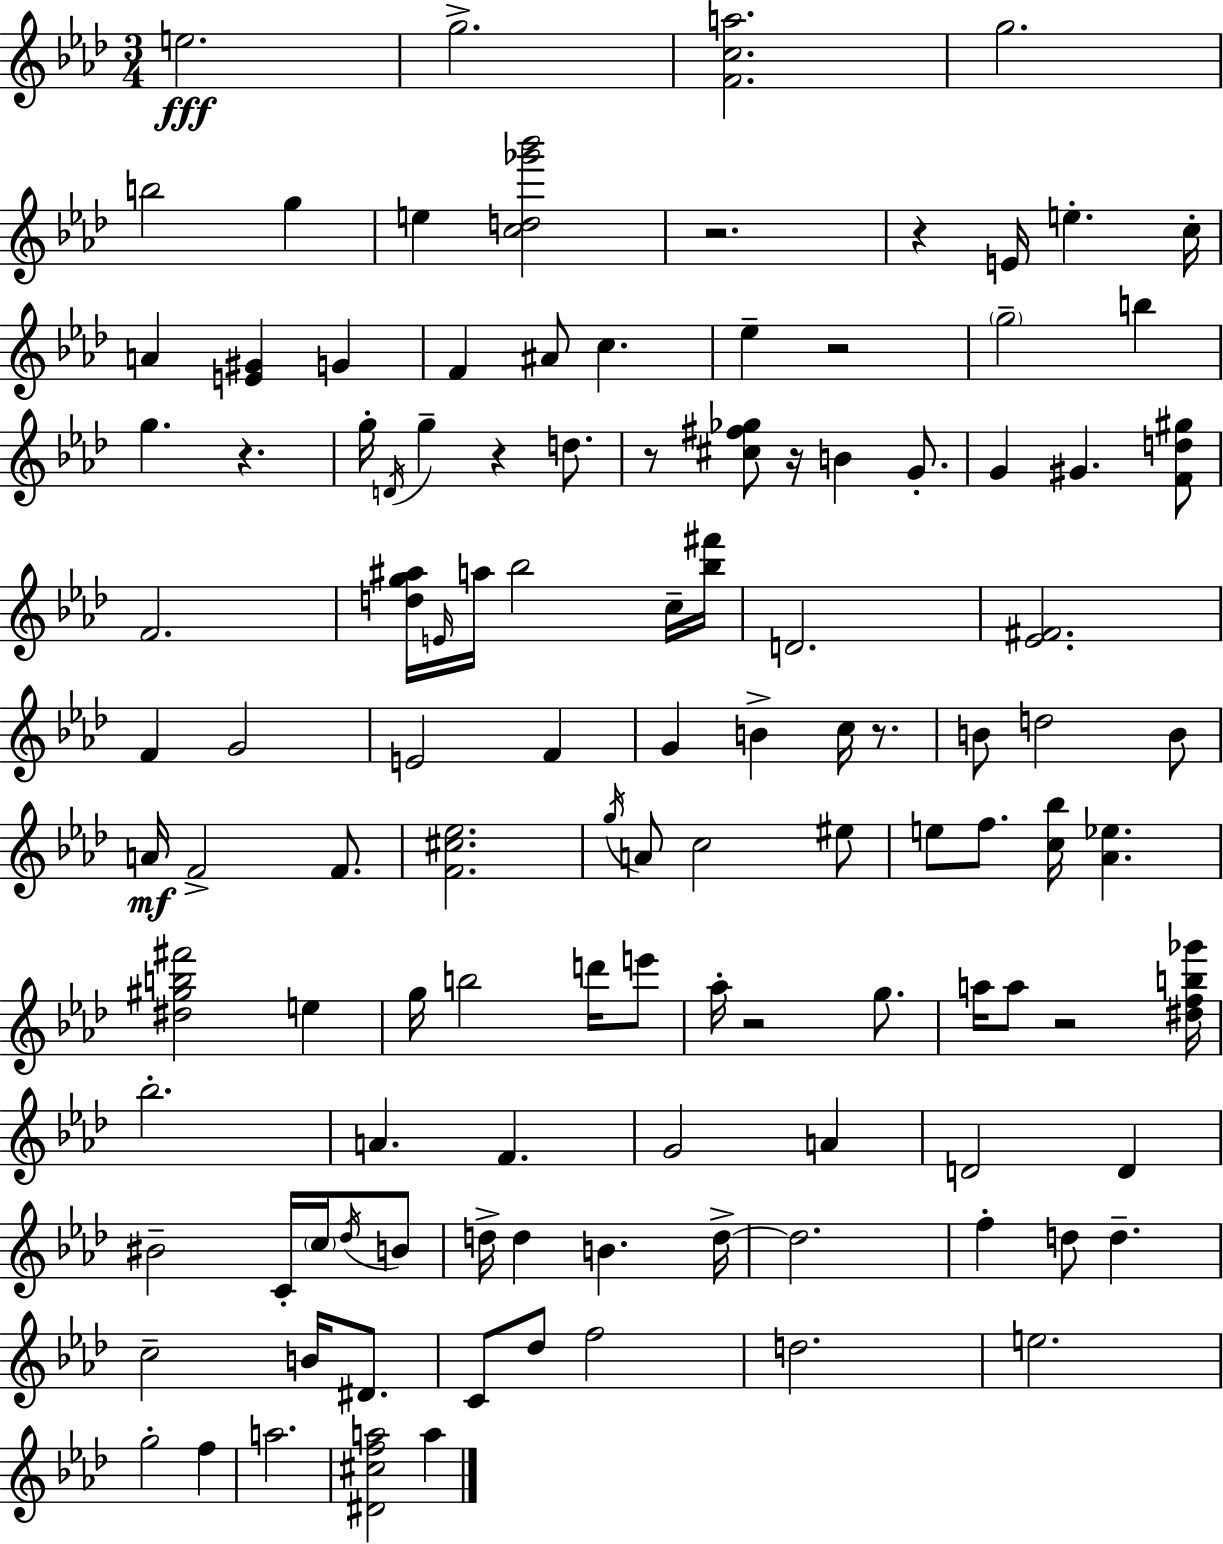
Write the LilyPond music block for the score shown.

{
  \clef treble
  \numericTimeSignature
  \time 3/4
  \key f \minor
  e''2.\fff | g''2.-> | <f' c'' a''>2. | g''2. | \break b''2 g''4 | e''4 <c'' d'' ges''' bes'''>2 | r2. | r4 e'16 e''4.-. c''16-. | \break a'4 <e' gis'>4 g'4 | f'4 ais'8 c''4. | ees''4-- r2 | \parenthesize g''2-- b''4 | \break g''4. r4. | g''16-. \acciaccatura { d'16 } g''4-- r4 d''8. | r8 <cis'' fis'' ges''>8 r16 b'4 g'8.-. | g'4 gis'4. <f' d'' gis''>8 | \break f'2. | <d'' g'' ais''>16 \grace { e'16 } a''16 bes''2 c''16-- <bes'' fis'''>16 | d'2. | <ees' fis'>2. | \break f'4 g'2 | e'2 f'4 | g'4 b'4-> c''16 r8. | b'8 d''2 b'8 | \break a'16\mf f'2-> f'8. | <f' cis'' ees''>2. | \acciaccatura { g''16 } a'8 c''2 eis''8 | e''8 f''8. <c'' bes''>16 <aes' ees''>4. | \break <dis'' gis'' b'' fis'''>2 e''4 | g''16 b''2 d'''16 e'''8 | aes''16-. r2 g''8. | a''16 a''8 r2 <dis'' f'' b'' ges'''>16 | \break bes''2.-. | a'4. f'4. | g'2 a'4 | d'2 d'4 | \break bis'2-- c'16-. \parenthesize c''16 \acciaccatura { des''16 } b'8 | d''16-> d''4 b'4. d''16->~ | d''2. | f''4-. d''8 d''4.-- | \break c''2-- b'16 dis'8. | c'8 des''8 f''2 | d''2. | e''2. | \break g''2-. f''4 | a''2. | <dis' cis'' f'' a''>2 a''4 | \bar "|."
}